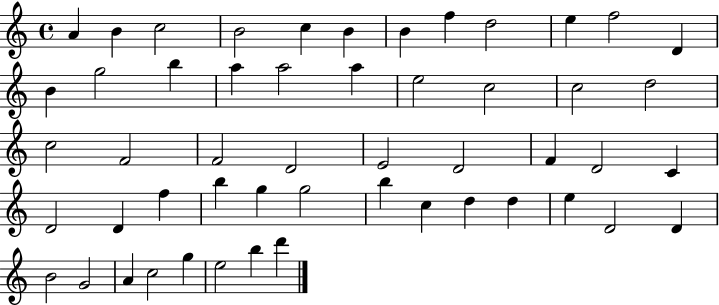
{
  \clef treble
  \time 4/4
  \defaultTimeSignature
  \key c \major
  a'4 b'4 c''2 | b'2 c''4 b'4 | b'4 f''4 d''2 | e''4 f''2 d'4 | \break b'4 g''2 b''4 | a''4 a''2 a''4 | e''2 c''2 | c''2 d''2 | \break c''2 f'2 | f'2 d'2 | e'2 d'2 | f'4 d'2 c'4 | \break d'2 d'4 f''4 | b''4 g''4 g''2 | b''4 c''4 d''4 d''4 | e''4 d'2 d'4 | \break b'2 g'2 | a'4 c''2 g''4 | e''2 b''4 d'''4 | \bar "|."
}